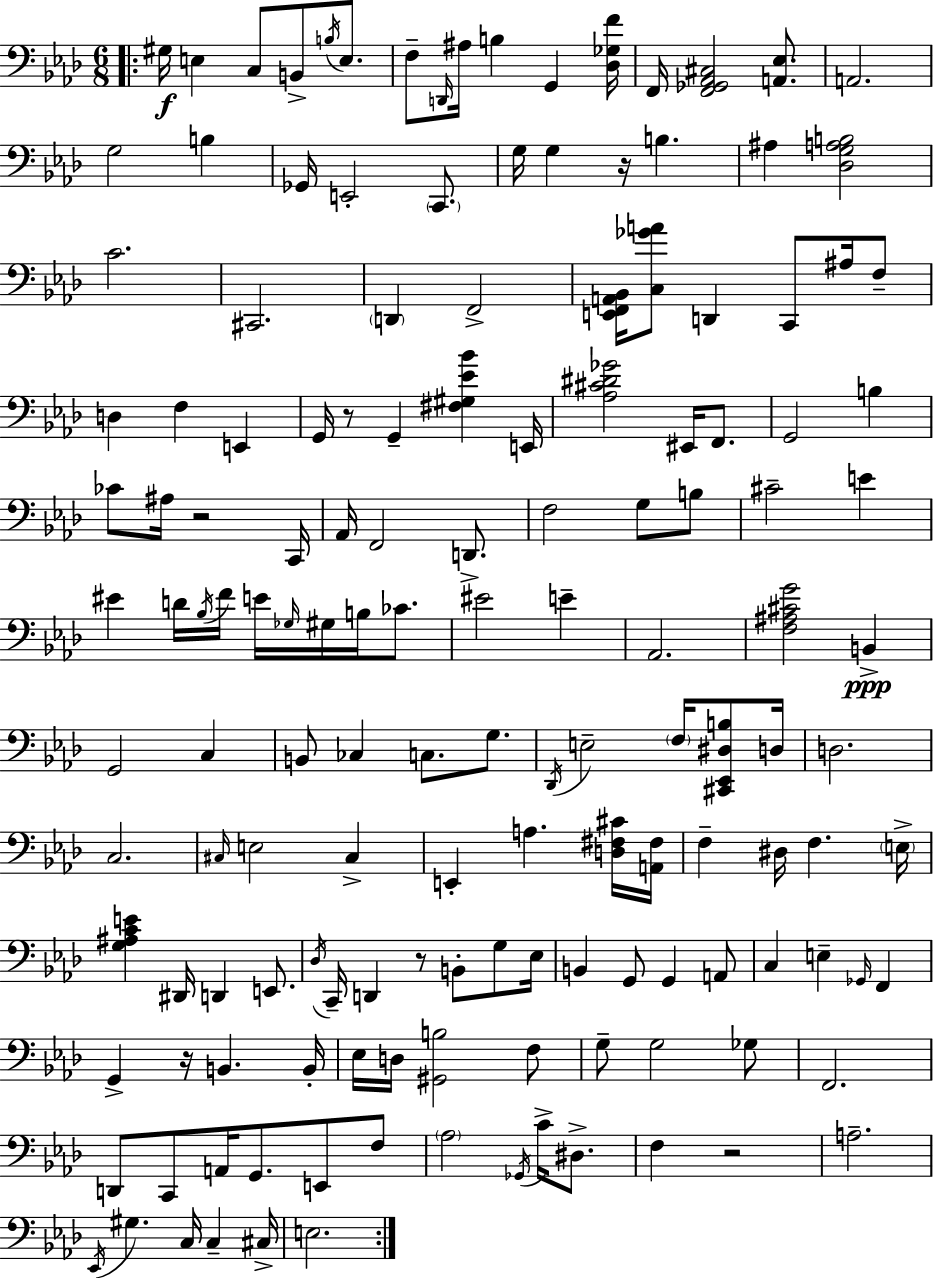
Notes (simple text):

G#3/s E3/q C3/e B2/e {B3/s} E3/e. F3/e {D2/s} A#3/s B3/q G2/q [Db3,Gb3,F4]/s F2/s [F2,Gb2,Ab2,C#3]/h [A2,Eb3]/e. A2/h. G3/h B3/q Gb2/s E2/h C2/e. G3/s G3/q R/s B3/q. A#3/q [Db3,G3,A3,B3]/h C4/h. C#2/h. D2/q F2/h [E2,F2,A2,Bb2]/s [C3,Gb4,A4]/e D2/q C2/e A#3/s F3/e D3/q F3/q E2/q G2/s R/e G2/q [F#3,G#3,Eb4,Bb4]/q E2/s [Ab3,C#4,D#4,Gb4]/h E#2/s F2/e. G2/h B3/q Cb4/e A#3/s R/h C2/s Ab2/s F2/h D2/e. F3/h G3/e B3/e C#4/h E4/q E#4/q D4/s {Bb3/s} F4/s E4/s {Gb3/s} G#3/s B3/s Cb4/e. E#4/h E4/q Ab2/h. [F3,A#3,C#4,G4]/h B2/q G2/h C3/q B2/e Cb3/q C3/e. G3/e. {Db2/s} E3/h F3/s [C#2,Eb2,D#3,B3]/e D3/s D3/h. C3/h. {C#3/s} E3/h C#3/q E2/q A3/q. [D3,F#3,C#4]/s [A2,F#3]/s F3/q D#3/s F3/q. E3/s [G3,A#3,C4,E4]/q D#2/s D2/q E2/e. {Db3/s} C2/s D2/q R/e B2/e G3/e Eb3/s B2/q G2/e G2/q A2/e C3/q E3/q {Gb2/s} F2/q G2/q R/s B2/q. B2/s Eb3/s D3/s [G#2,B3]/h F3/e G3/e G3/h Gb3/e F2/h. D2/e C2/e A2/s G2/e. E2/e F3/e Ab3/h {Gb2/s} C4/s D#3/e. F3/q R/h A3/h. {Eb2/s} G#3/q. C3/s C3/q C#3/s E3/h.